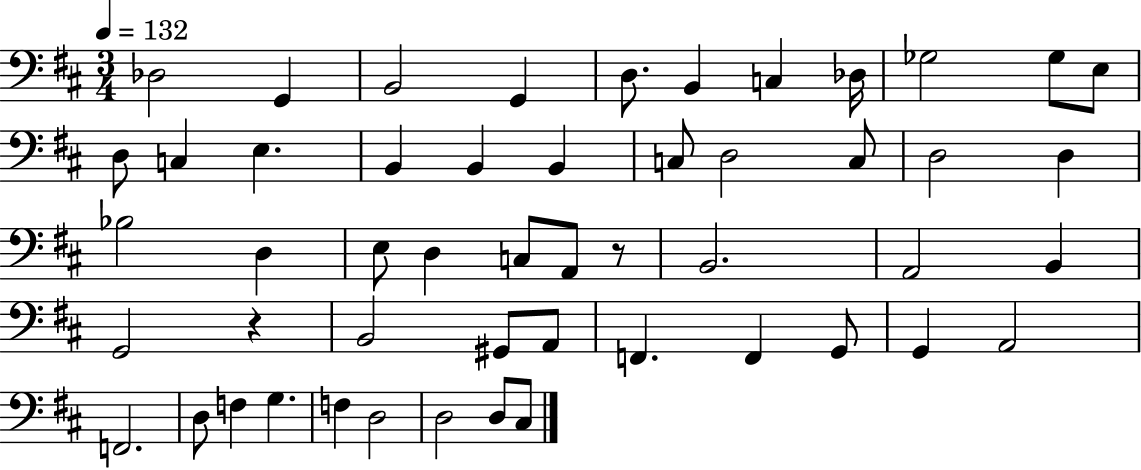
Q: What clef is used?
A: bass